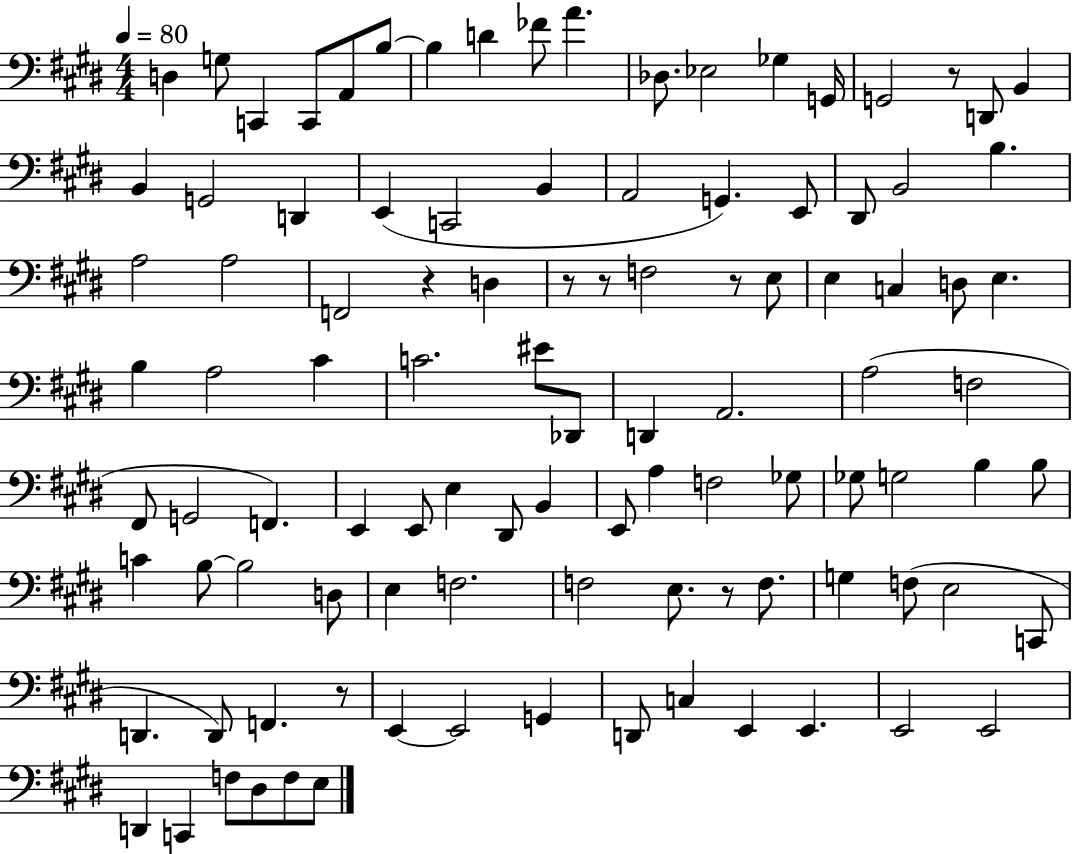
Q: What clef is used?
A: bass